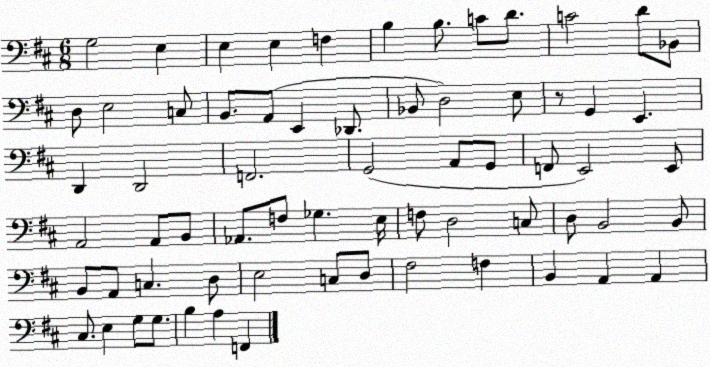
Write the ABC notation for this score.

X:1
T:
M:6/8
L:1/8
K:D clef=bass
G,4 E,2 | E,2 E,2 =F,2 | B,2 B,3/2 =C D3/2 | =C4 D _B,, |
D, E,4 =C, | B,,3/2 (A,, E,,2 _D,,3/2 | _B,, D,4) E, | z G,,2 E,,3 |
D,,2 D,,4 | =F,,6 | (G,,4 A,, G,, | =F,, E,,4) E,, |
A,,4 A,, B,, | _A,,3/2 =F, _G,3 E,/2 | =F, D,4 =C, | D, B,,4 B,, |
B,, A,, =C,3 D, | E,4 =C, D, | F,4 =F,2 | B,,2 A,,2 A,,2 |
C,3/2 E,2 G, G,3/2 | B,2 A,2 =F,,2 |]